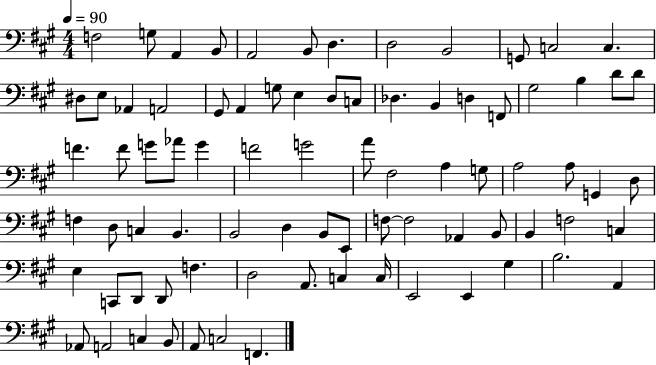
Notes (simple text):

F3/h G3/e A2/q B2/e A2/h B2/e D3/q. D3/h B2/h G2/e C3/h C3/q. D#3/e E3/e Ab2/q A2/h G#2/e A2/q G3/e E3/q D3/e C3/e Db3/q. B2/q D3/q F2/e G#3/h B3/q D4/e D4/e F4/q. F4/e G4/e Ab4/e G4/q F4/h G4/h A4/e F#3/h A3/q G3/e A3/h A3/e G2/q D3/e F3/q D3/e C3/q B2/q. B2/h D3/q B2/e E2/e F3/e F3/h Ab2/q B2/e B2/q F3/h C3/q E3/q C2/e D2/e D2/e F3/q. D3/h A2/e. C3/q C3/s E2/h E2/q G#3/q B3/h. A2/q Ab2/e A2/h C3/q B2/e A2/e C3/h F2/q.